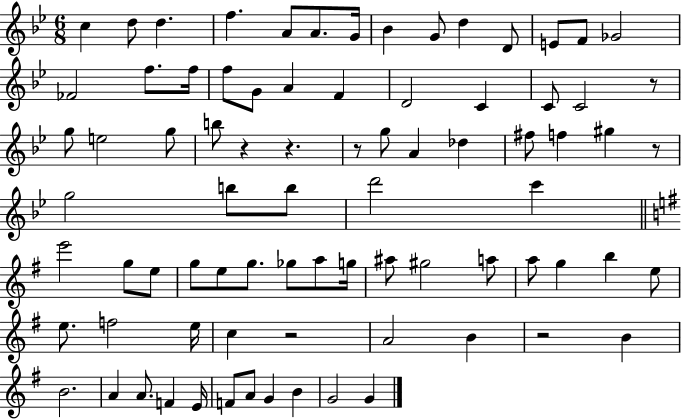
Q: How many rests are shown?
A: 7